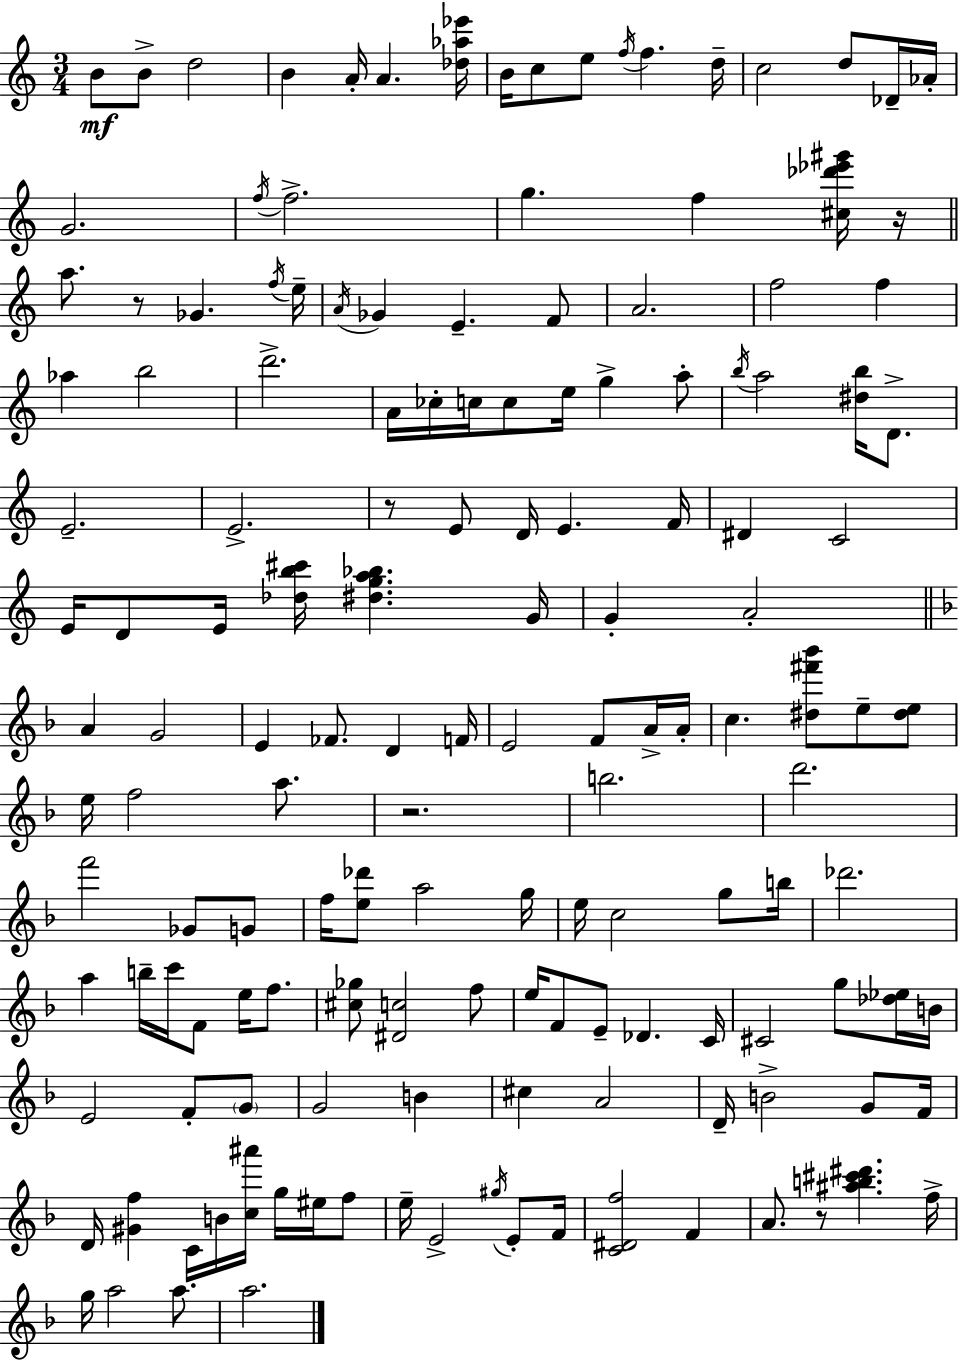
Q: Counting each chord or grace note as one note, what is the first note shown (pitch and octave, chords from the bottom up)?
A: B4